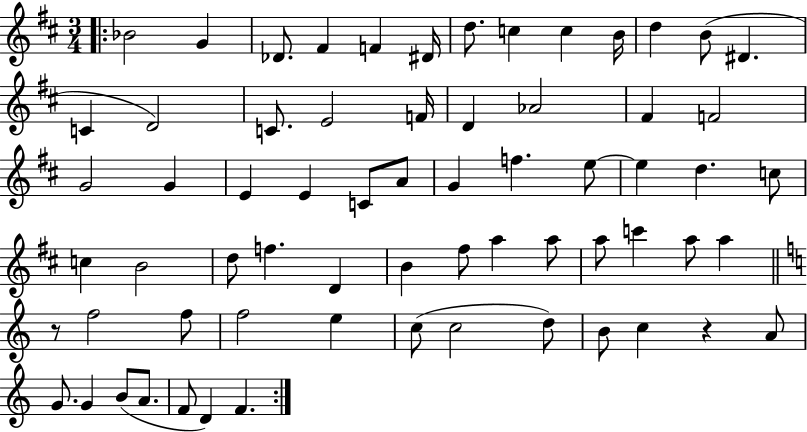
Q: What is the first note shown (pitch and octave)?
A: Bb4